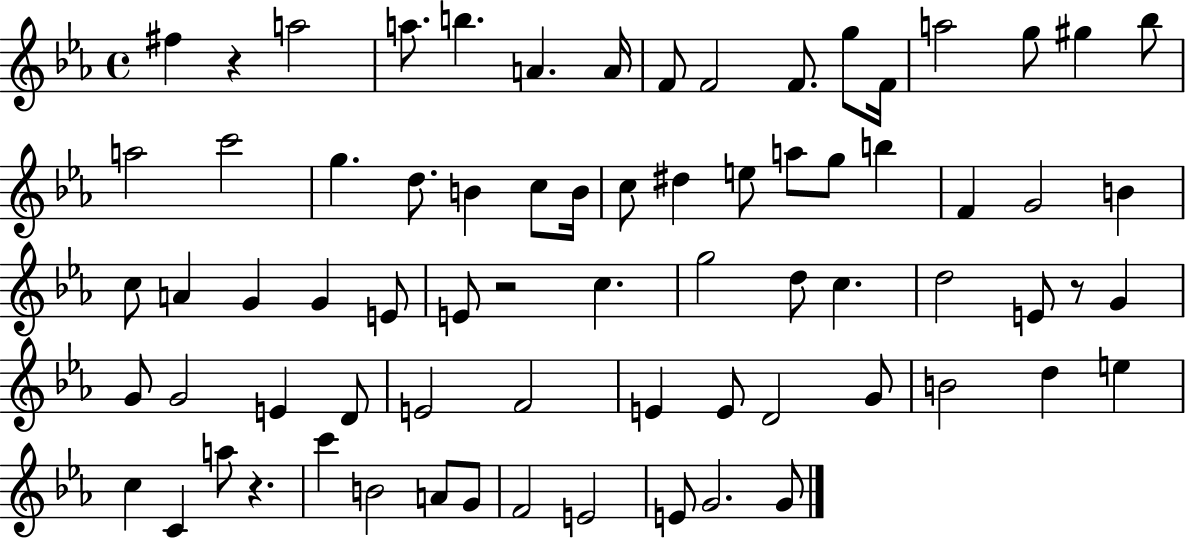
X:1
T:
M:C
L:1/8
K:Eb
^f2 z2 =a4 | =a3/2 =b3 =A3 =A/2 | F F4 F3/2 g F/2 | =a4 g ^g2 b |
=a4 c'4 | g3 d3/2 =B2 c =B/2 | c ^d2 =e =a g =b2 | F2 G4 =B2 |
c =A2 G2 G2 =E | =E z4 c3 | g4 d c3 | d4 =E z G2 |
G G4 =E2 D | =E4 F4 | =E2 =E D4 G | =B4 d2 =e2 |
c2 C2 =a z3 | c'2 =B4 =A G | F4 =E4 | =E G6 G |]